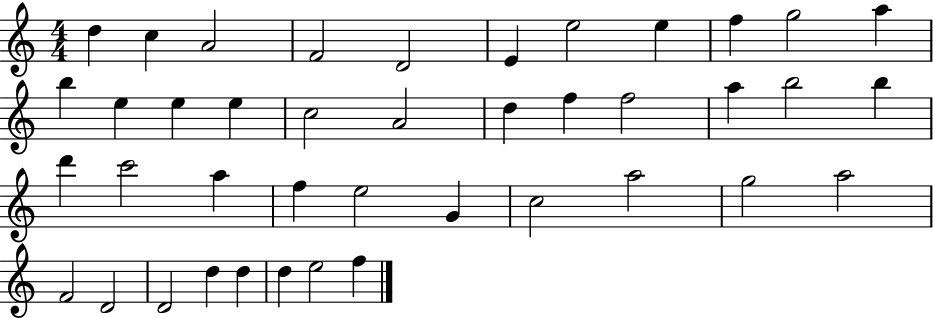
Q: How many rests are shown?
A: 0